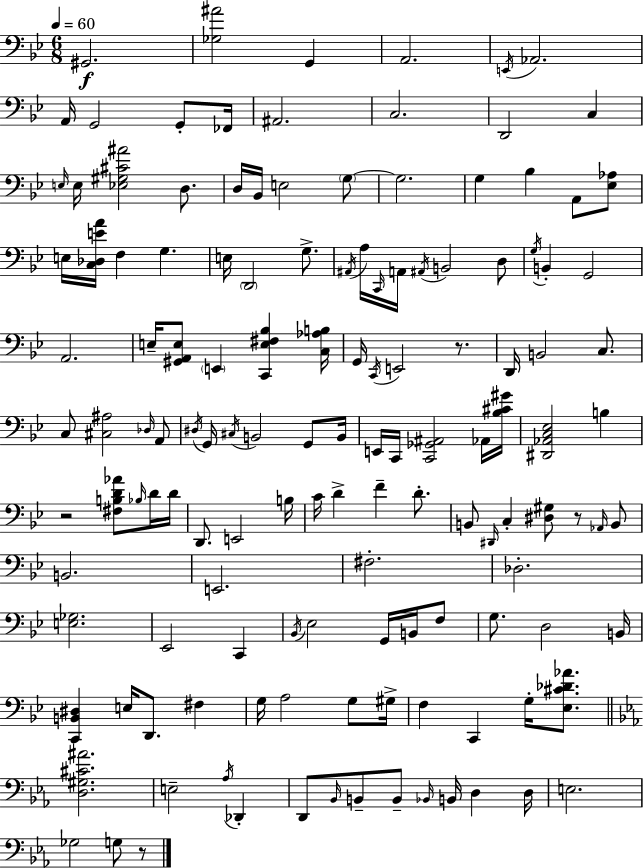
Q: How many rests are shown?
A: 4